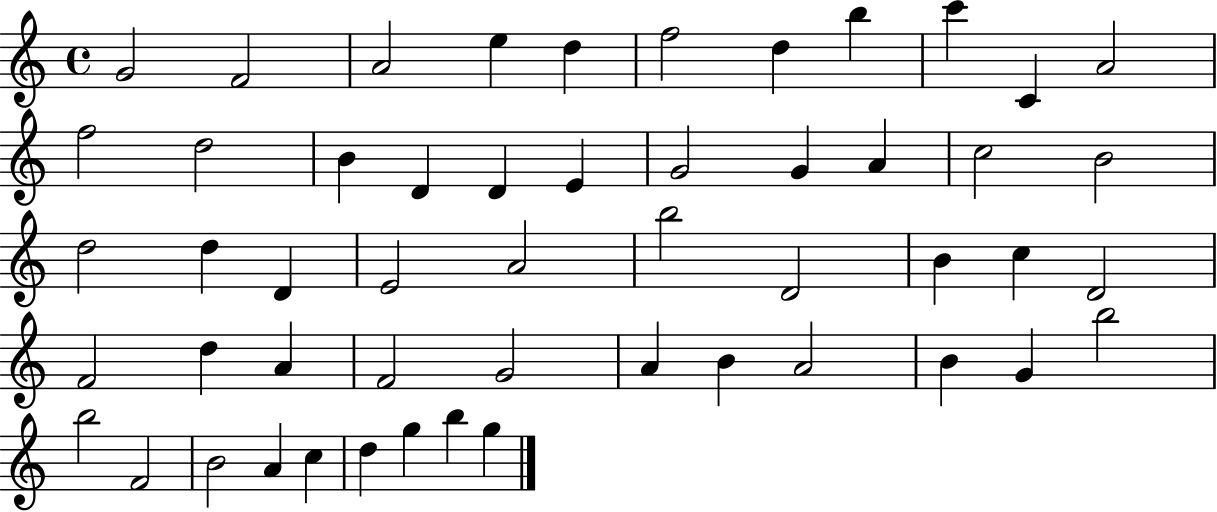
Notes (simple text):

G4/h F4/h A4/h E5/q D5/q F5/h D5/q B5/q C6/q C4/q A4/h F5/h D5/h B4/q D4/q D4/q E4/q G4/h G4/q A4/q C5/h B4/h D5/h D5/q D4/q E4/h A4/h B5/h D4/h B4/q C5/q D4/h F4/h D5/q A4/q F4/h G4/h A4/q B4/q A4/h B4/q G4/q B5/h B5/h F4/h B4/h A4/q C5/q D5/q G5/q B5/q G5/q